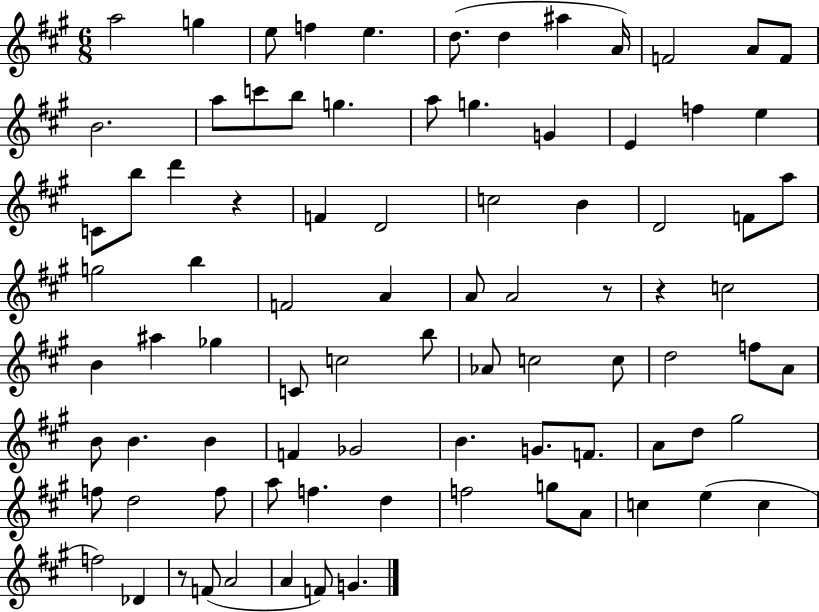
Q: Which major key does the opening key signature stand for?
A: A major